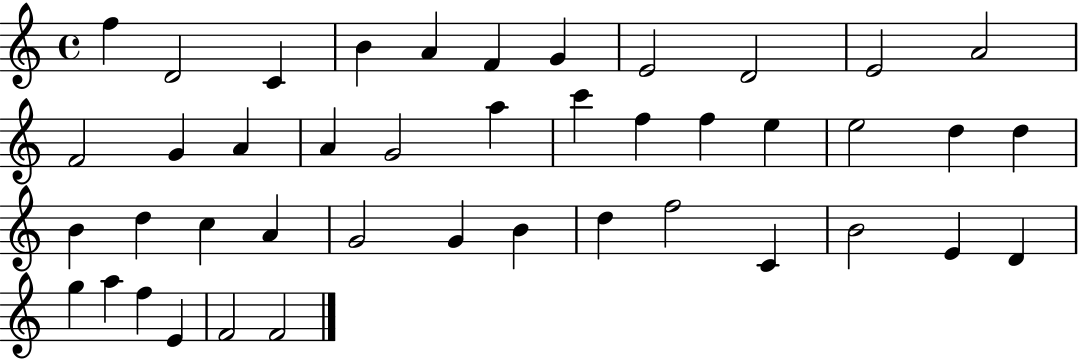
F5/q D4/h C4/q B4/q A4/q F4/q G4/q E4/h D4/h E4/h A4/h F4/h G4/q A4/q A4/q G4/h A5/q C6/q F5/q F5/q E5/q E5/h D5/q D5/q B4/q D5/q C5/q A4/q G4/h G4/q B4/q D5/q F5/h C4/q B4/h E4/q D4/q G5/q A5/q F5/q E4/q F4/h F4/h